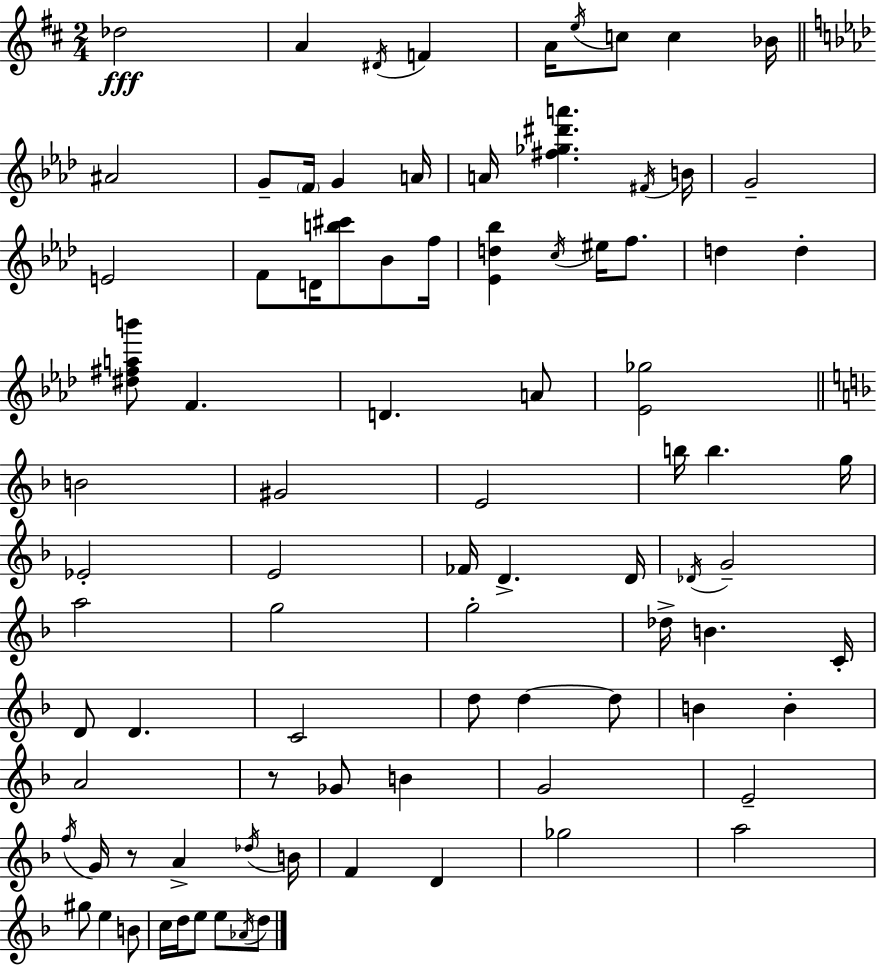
{
  \clef treble
  \numericTimeSignature
  \time 2/4
  \key d \major
  des''2\fff | a'4 \acciaccatura { dis'16 } f'4 | a'16 \acciaccatura { e''16 } c''8 c''4 bes'16 | \bar "||" \break \key aes \major ais'2 | g'8-- \parenthesize f'16 g'4 a'16 | a'16 <fis'' ges'' dis''' a'''>4. \acciaccatura { fis'16 } b'16 | g'2-- | \break e'2 | f'8 d'16 <b'' cis'''>8 bes'8 f''16 | <ees' d'' bes''>4 \acciaccatura { c''16 } eis''16 f''8. | d''4 d''4-. | \break <dis'' fis'' a'' b'''>8 f'4. | d'4. a'8 | <ees' ges''>2 | \bar "||" \break \key d \minor b'2 | gis'2 | e'2 | b''16 b''4. g''16 | \break ees'2-. | e'2 | fes'16 d'4.-> d'16 | \acciaccatura { des'16 } g'2-- | \break a''2 | g''2 | g''2-. | des''16-> b'4. c'16-. | \break d'8 d'4. | c'2 | d''8 d''4~ d''8 | b'4 b'4-. | \break a'2 | r8 ges'8 b'4 | g'2 | e'2-- | \break \acciaccatura { f''16 } g'16 r8 a'4-> \acciaccatura { des''16 } b'16 | f'4 d'4 | ges''2 | a''2 | \break gis''8 e''4 b'8 | c''16 d''16 e''8 e''8 \acciaccatura { aes'16 } d''8 | \bar "|."
}